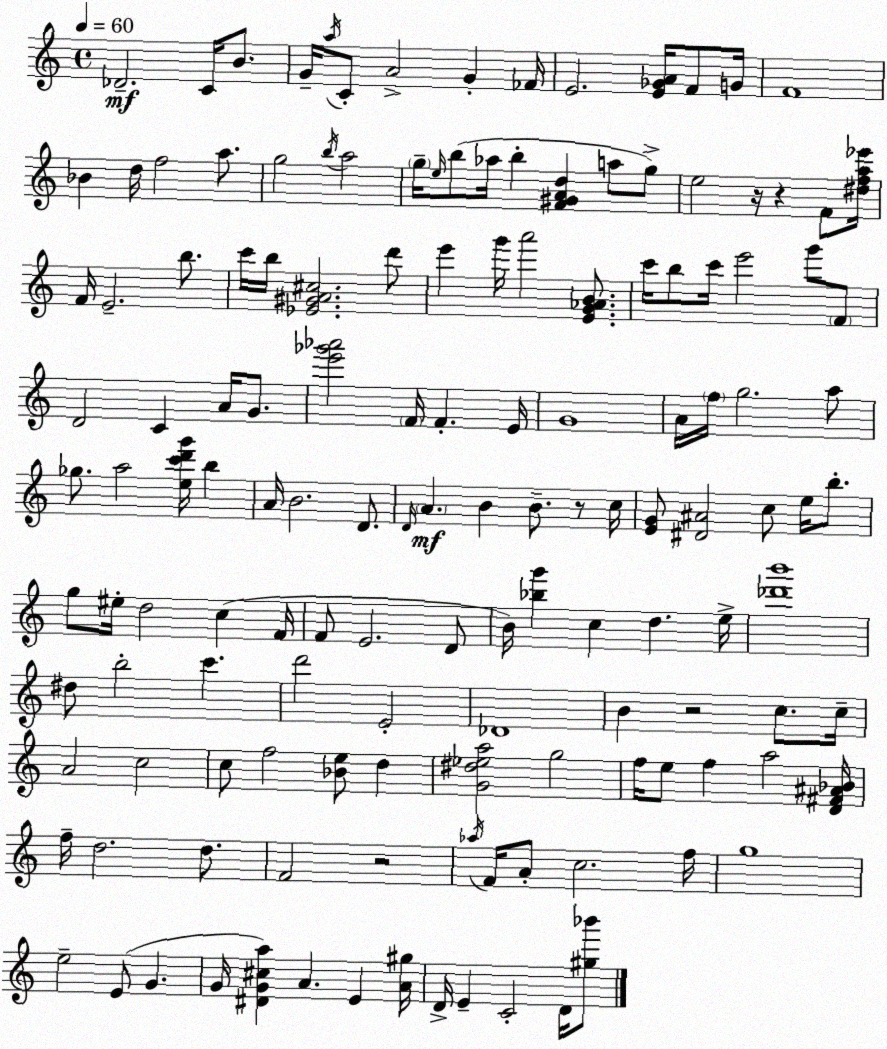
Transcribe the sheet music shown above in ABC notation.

X:1
T:
M:C
L:1/8
Q:1/4=60
K:C
!mf!!tenuto!_D6 C/2 B3/2 | !tenuto!G/2 {/a/2} .C !accent!A4 .G2 _F/2 | E6 [E_GA]/2 F =G/2 | F8 |
_B2 d/2 f4 a3/2 | g4 {/b/2} a4 | !tenuto!g/2 {e/2} (b _a/2 .b2 [F^G=Ad]2 =a !accent!=g) | e4 z/2 z2 F [^dfa_e']/2 |
F/2 !tenuto!E6 b3/2 | c'/2 b/2 [_E^GA^c]6 d' | e'2 g'/2 a'4 [EG_AB]3/2 | c'/2 b c'/2 e'4 g' F |
D4 C2 A/2 G3/2 | [e'_g'_a']4 F/2 .F3 E/2 | G8 | A/2 f/2 g6 a |
_g3/2 a4 [ec'd'=g']/2 b2 | A/2 B6 D3/2 | {D/2} !mf!A3 B2 !tenuto!B3/2 z c/2 | [EG] [^D^A]4 c e/2 .b3/2 |
g .^e/2 d4 (c2 F/2 | F E6 D | B/2) [_bg']2 c2 d3 !accent!e/2 | [_d'b']8 |
^d .b4 c'3 | d'4 .E4 | _D8 | B2 z4 c3/2 !tenuto!c/2 |
A4 c4 | c f4 [_Be] d2 | [G^d_ea]4 g4 | f/2 e f2 a4 [D^F^A_B]/2 |
!tenuto!f/2 d6 d3/2 | F4 z4 | {/_a/2} F/2 .=A c6 f/2 | g8 |
!tenuto!e4 (E G3 | G/2 [^DG^ca]2) A3 E2 [A^g]/2 | !accent!D/2 !tenuto!E2 .C4 D/2 [^g_b'] |]